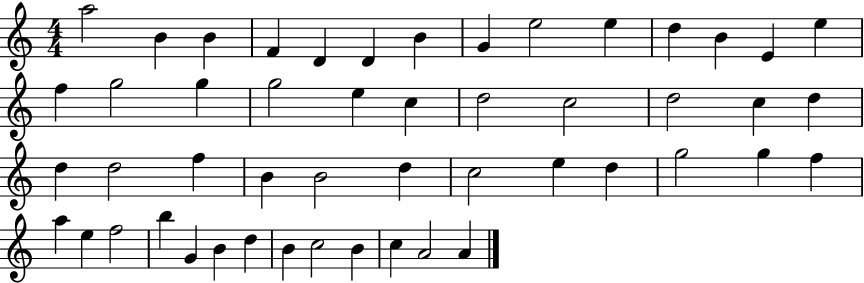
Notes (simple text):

A5/h B4/q B4/q F4/q D4/q D4/q B4/q G4/q E5/h E5/q D5/q B4/q E4/q E5/q F5/q G5/h G5/q G5/h E5/q C5/q D5/h C5/h D5/h C5/q D5/q D5/q D5/h F5/q B4/q B4/h D5/q C5/h E5/q D5/q G5/h G5/q F5/q A5/q E5/q F5/h B5/q G4/q B4/q D5/q B4/q C5/h B4/q C5/q A4/h A4/q